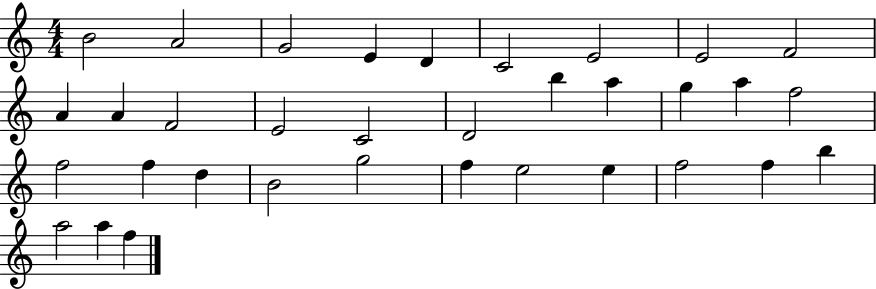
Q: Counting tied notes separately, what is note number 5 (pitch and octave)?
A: D4